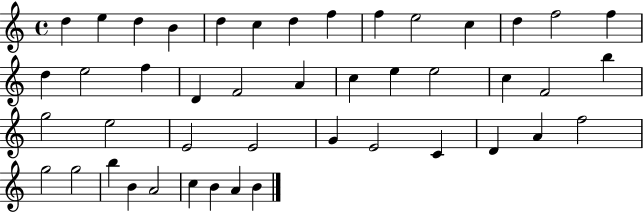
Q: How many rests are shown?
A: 0